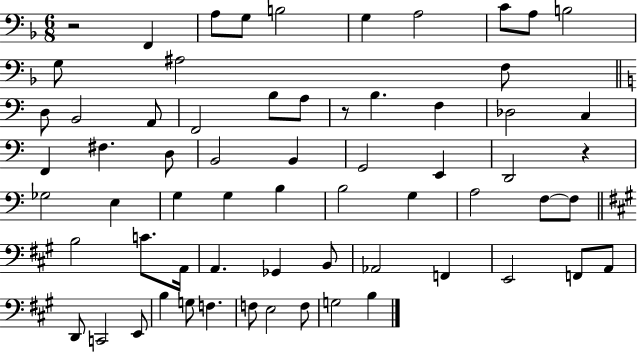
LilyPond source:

{
  \clef bass
  \numericTimeSignature
  \time 6/8
  \key f \major
  r2 f,4 | a8 g8 b2 | g4 a2 | c'8 a8 b2 | \break g8 ais2 f8 | \bar "||" \break \key a \minor d8 b,2 a,8 | f,2 b8 a8 | r8 b4. f4 | des2 c4 | \break f,4 fis4. d8 | b,2 b,4 | g,2 e,4 | d,2 r4 | \break ges2 e4 | g4 g4 b4 | b2 g4 | a2 f8~ f8 | \break \bar "||" \break \key a \major b2 c'8. a,16 | a,4. ges,4 b,8 | aes,2 f,4 | e,2 f,8 a,8 | \break d,8 c,2 e,8 | b4 g8 f4. | f8 e2 f8 | g2 b4 | \break \bar "|."
}